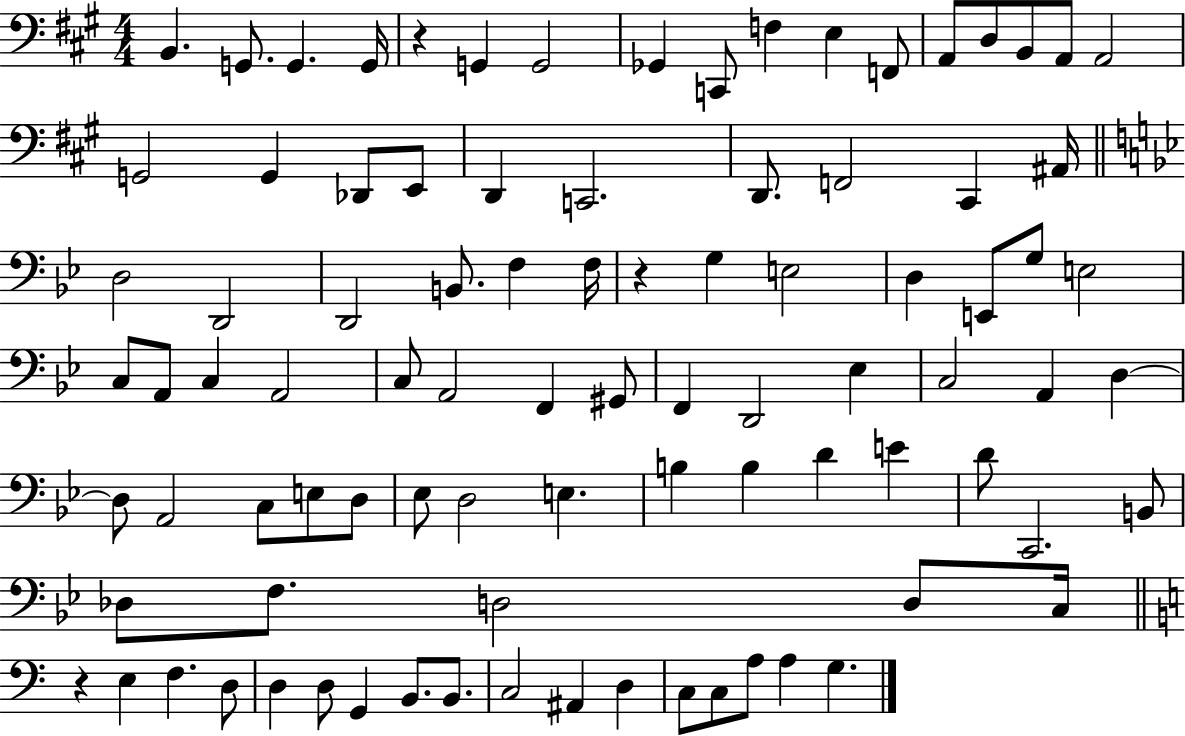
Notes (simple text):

B2/q. G2/e. G2/q. G2/s R/q G2/q G2/h Gb2/q C2/e F3/q E3/q F2/e A2/e D3/e B2/e A2/e A2/h G2/h G2/q Db2/e E2/e D2/q C2/h. D2/e. F2/h C#2/q A#2/s D3/h D2/h D2/h B2/e. F3/q F3/s R/q G3/q E3/h D3/q E2/e G3/e E3/h C3/e A2/e C3/q A2/h C3/e A2/h F2/q G#2/e F2/q D2/h Eb3/q C3/h A2/q D3/q D3/e A2/h C3/e E3/e D3/e Eb3/e D3/h E3/q. B3/q B3/q D4/q E4/q D4/e C2/h. B2/e Db3/e F3/e. D3/h D3/e C3/s R/q E3/q F3/q. D3/e D3/q D3/e G2/q B2/e. B2/e. C3/h A#2/q D3/q C3/e C3/e A3/e A3/q G3/q.